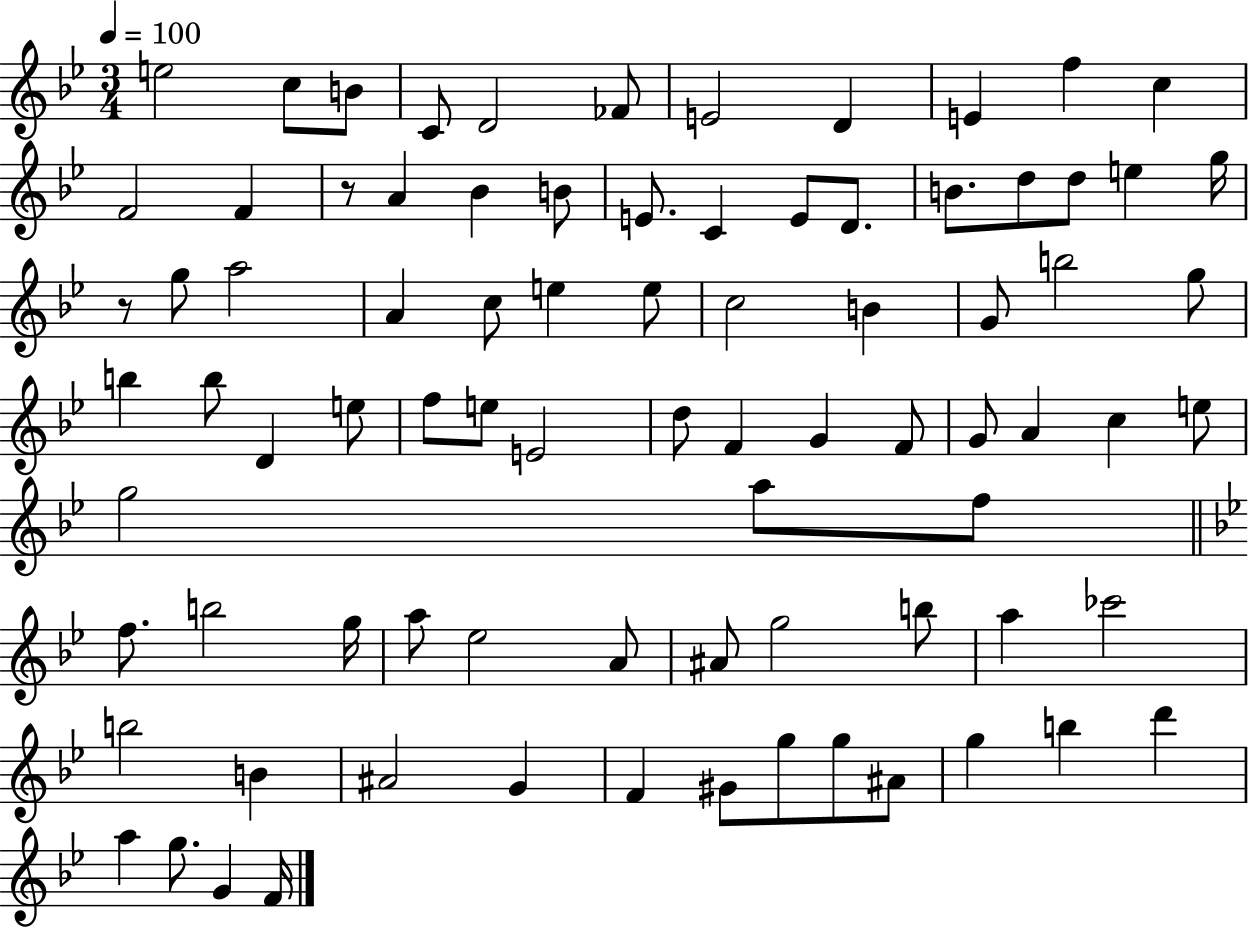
E5/h C5/e B4/e C4/e D4/h Fb4/e E4/h D4/q E4/q F5/q C5/q F4/h F4/q R/e A4/q Bb4/q B4/e E4/e. C4/q E4/e D4/e. B4/e. D5/e D5/e E5/q G5/s R/e G5/e A5/h A4/q C5/e E5/q E5/e C5/h B4/q G4/e B5/h G5/e B5/q B5/e D4/q E5/e F5/e E5/e E4/h D5/e F4/q G4/q F4/e G4/e A4/q C5/q E5/e G5/h A5/e F5/e F5/e. B5/h G5/s A5/e Eb5/h A4/e A#4/e G5/h B5/e A5/q Cb6/h B5/h B4/q A#4/h G4/q F4/q G#4/e G5/e G5/e A#4/e G5/q B5/q D6/q A5/q G5/e. G4/q F4/s